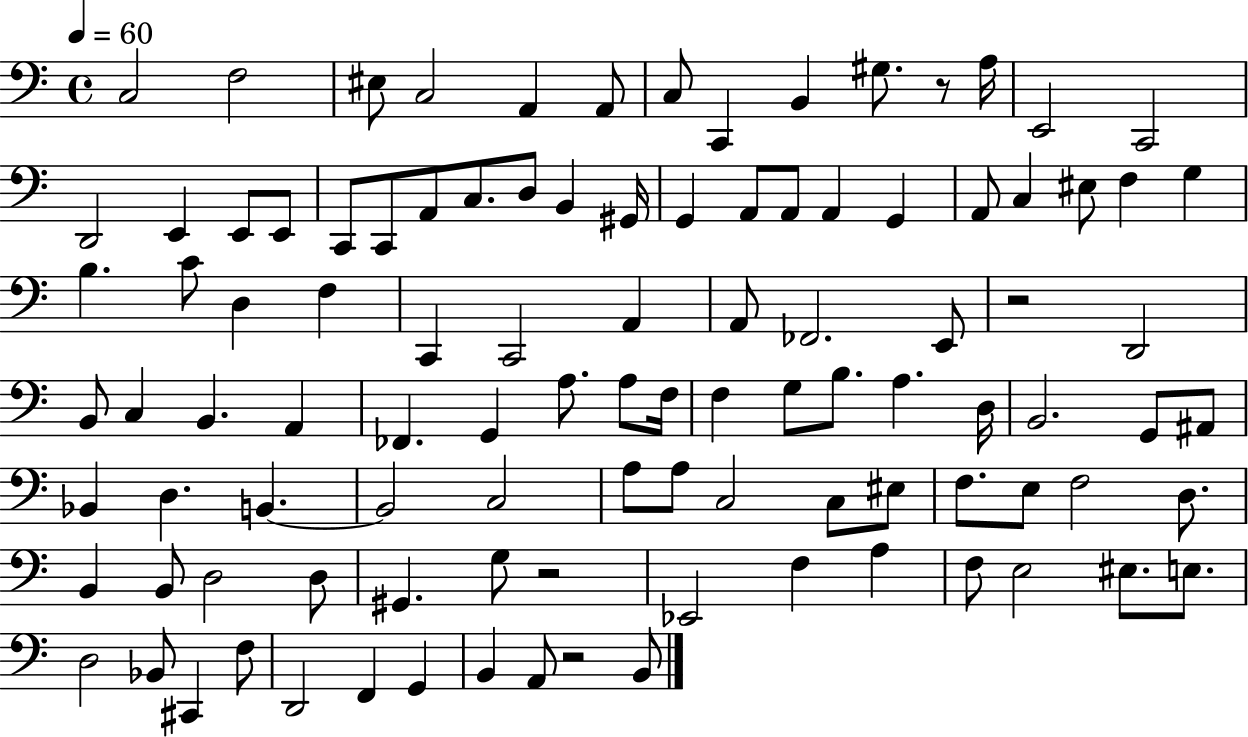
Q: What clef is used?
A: bass